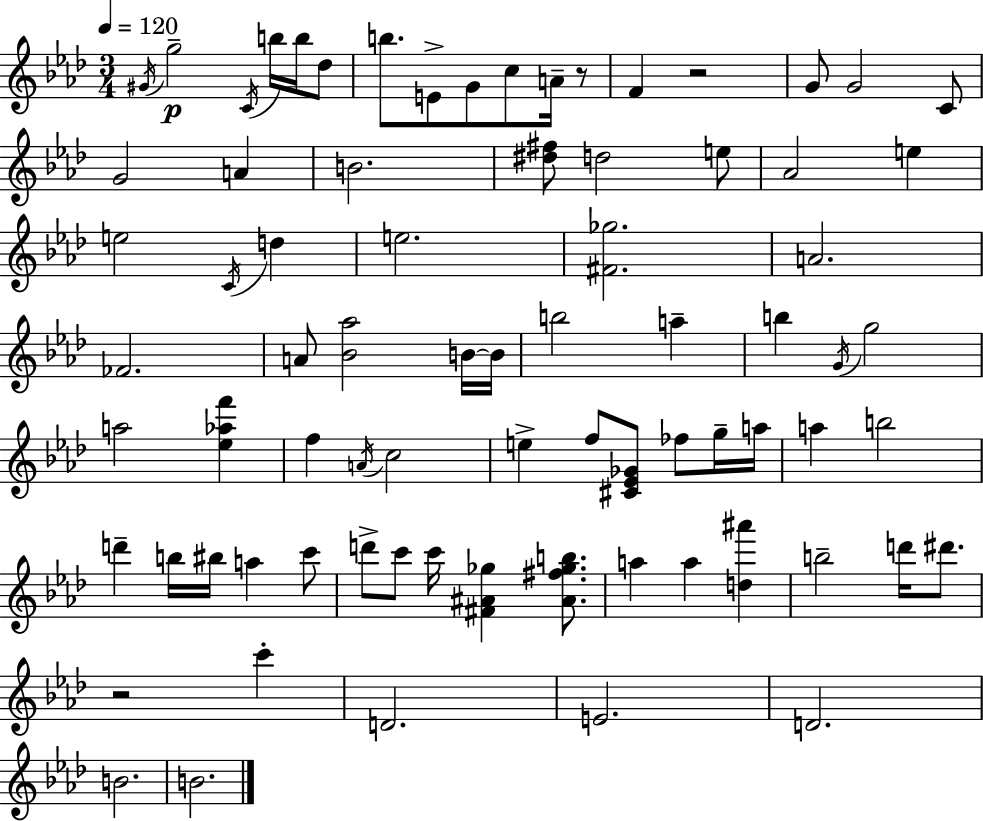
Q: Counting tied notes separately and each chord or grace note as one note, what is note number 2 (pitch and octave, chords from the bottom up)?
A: G5